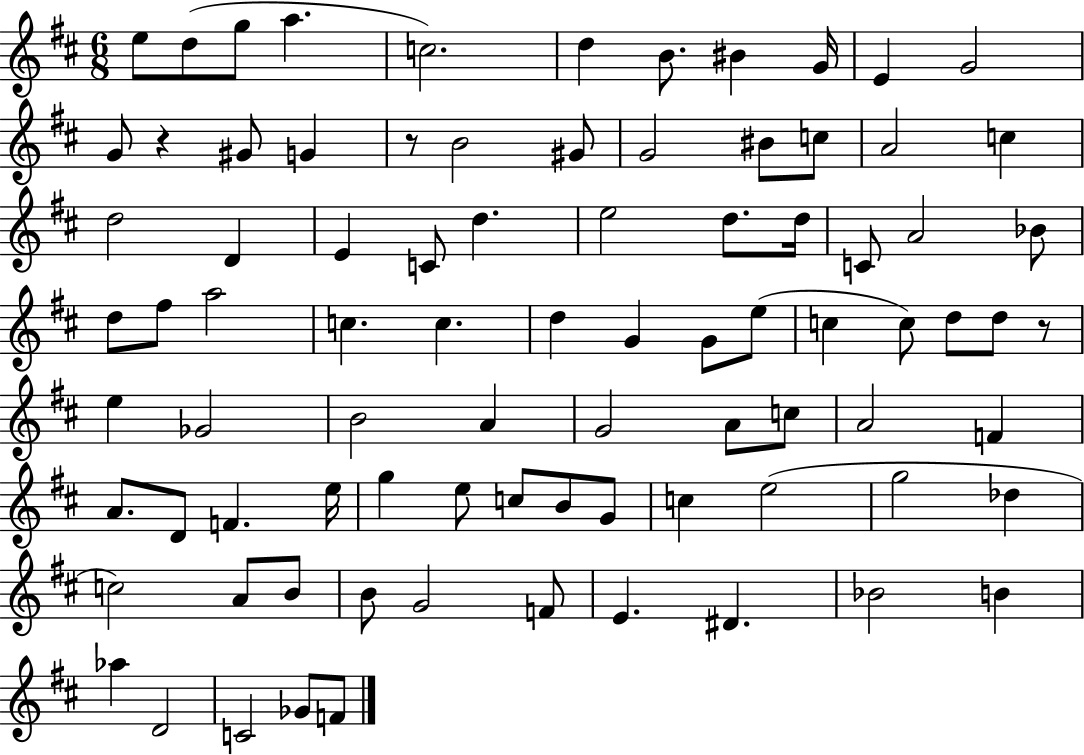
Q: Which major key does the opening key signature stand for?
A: D major